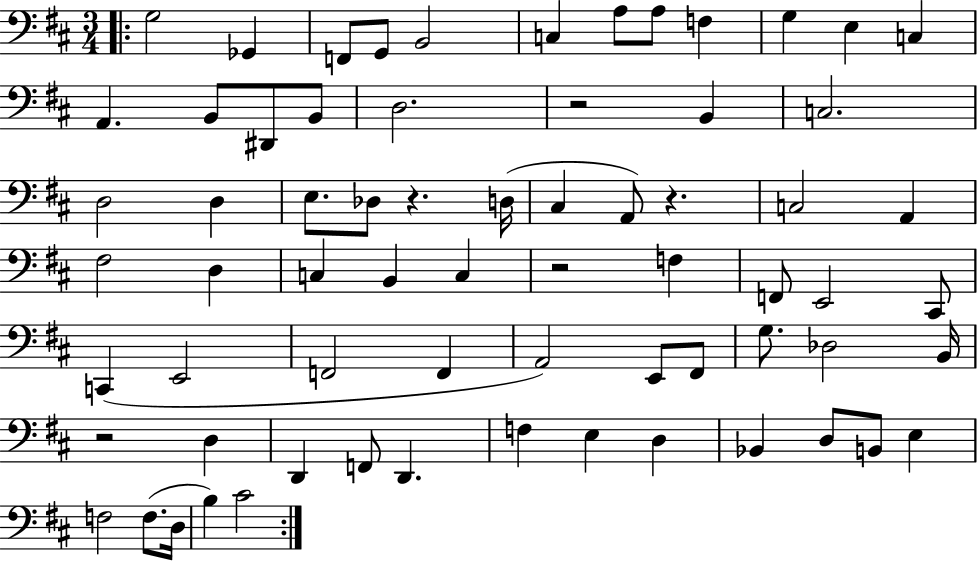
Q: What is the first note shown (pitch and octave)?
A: G3